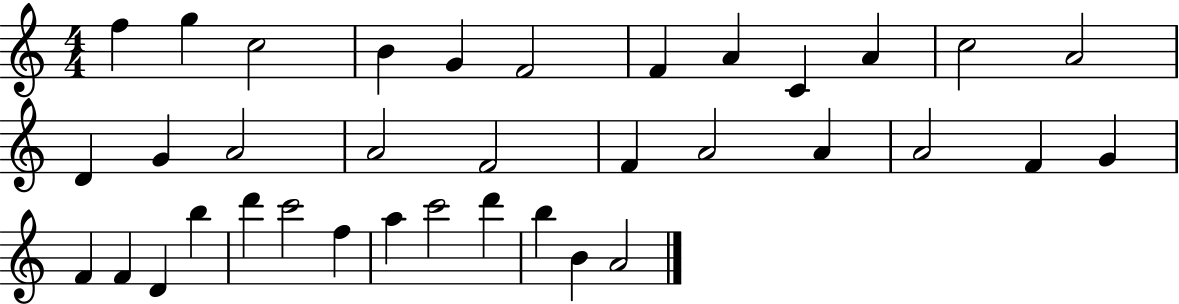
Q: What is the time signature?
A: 4/4